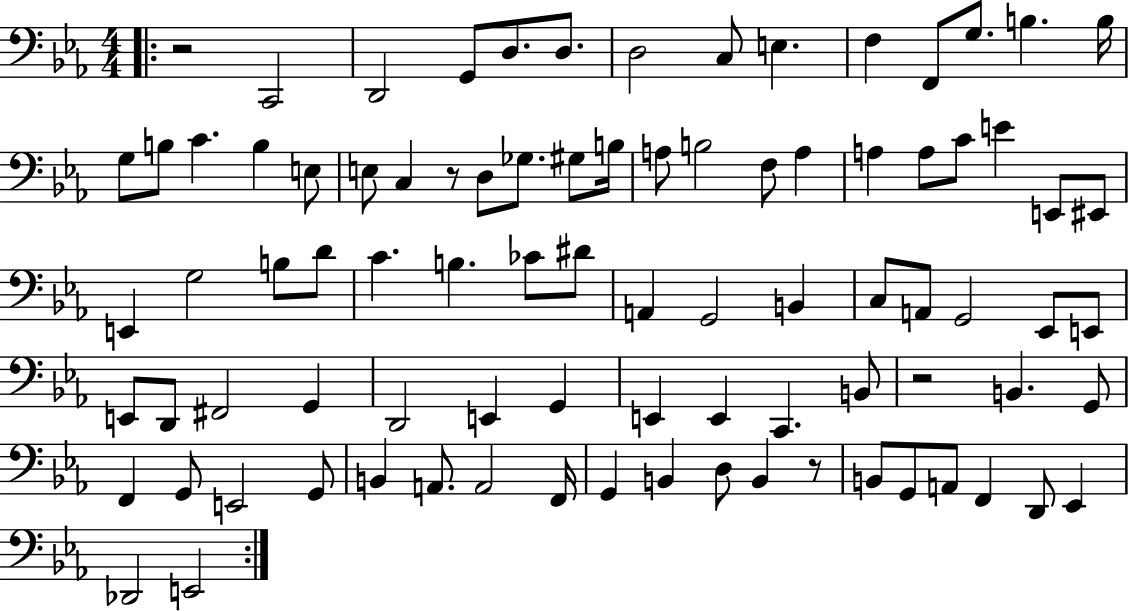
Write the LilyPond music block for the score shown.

{
  \clef bass
  \numericTimeSignature
  \time 4/4
  \key ees \major
  \repeat volta 2 { \bar ".|:" r2 c,2 | d,2 g,8 d8. d8. | d2 c8 e4. | f4 f,8 g8. b4. b16 | \break g8 b8 c'4. b4 e8 | e8 c4 r8 d8 ges8. gis8 b16 | a8 b2 f8 a4 | a4 a8 c'8 e'4 e,8 eis,8 | \break e,4 g2 b8 d'8 | c'4. b4. ces'8 dis'8 | a,4 g,2 b,4 | c8 a,8 g,2 ees,8 e,8 | \break e,8 d,8 fis,2 g,4 | d,2 e,4 g,4 | e,4 e,4 c,4. b,8 | r2 b,4. g,8 | \break f,4 g,8 e,2 g,8 | b,4 a,8. a,2 f,16 | g,4 b,4 d8 b,4 r8 | b,8 g,8 a,8 f,4 d,8 ees,4 | \break des,2 e,2 | }
}